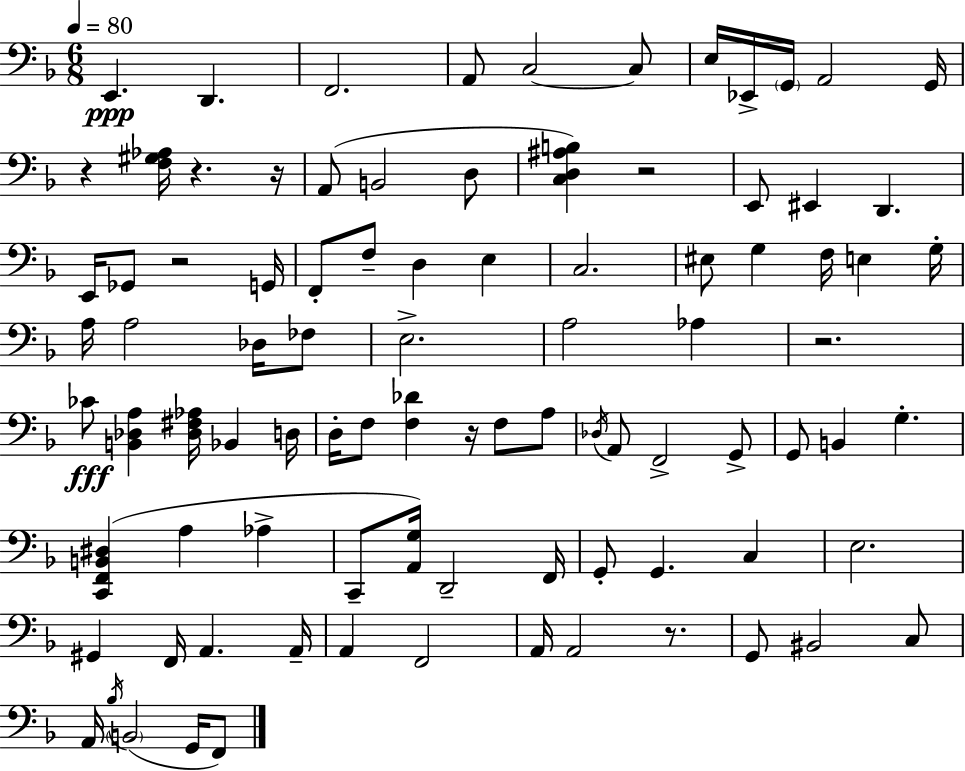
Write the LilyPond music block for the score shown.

{
  \clef bass
  \numericTimeSignature
  \time 6/8
  \key d \minor
  \tempo 4 = 80
  e,4.\ppp d,4. | f,2. | a,8 c2~ c8 | e16 ees,16-> \parenthesize g,16 a,2 g,16 | \break r4 <f gis aes>16 r4. r16 | a,8( b,2 d8 | <c d ais b>4) r2 | e,8 eis,4 d,4. | \break e,16 ges,8 r2 g,16 | f,8-. f8-- d4 e4 | c2. | eis8 g4 f16 e4 g16-. | \break a16 a2 des16 fes8 | e2.-> | a2 aes4 | r2. | \break ces'8\fff <b, des a>4 <des fis aes>16 bes,4 d16 | d16-. f8 <f des'>4 r16 f8 a8 | \acciaccatura { des16 } a,8 f,2-> g,8-> | g,8 b,4 g4.-. | \break <c, f, b, dis>4( a4 aes4-> | c,8-- <a, g>16) d,2-- f,16 | g,8-. g,4. c4 | e2. | \break gis,4 f,16 a,4. a,16-- | a,4 f,2 | a,16 a,2 r8. | g,8 bis,2 c8 | \break a,16 \acciaccatura { bes16 }( \parenthesize b,2 g,16 f,8) | \bar "|."
}